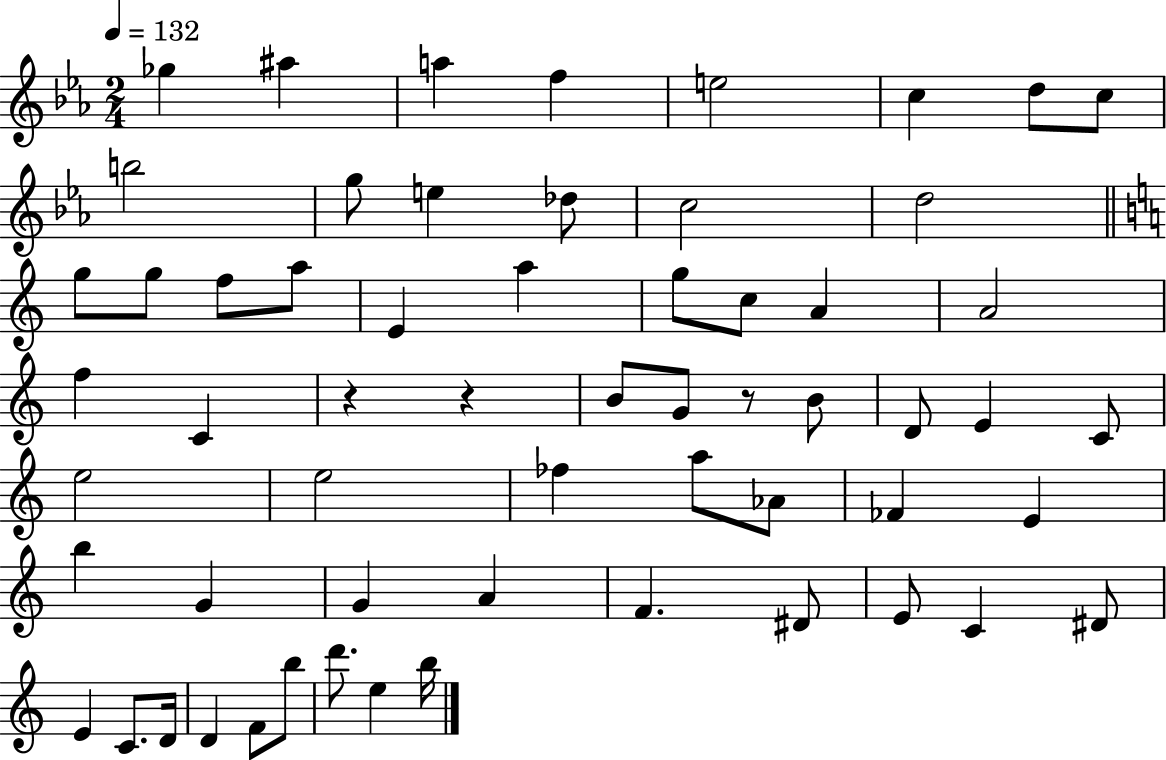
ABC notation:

X:1
T:
M:2/4
L:1/8
Q:1/4=132
K:Eb
_g2 ^a2 | =a2 f2 | =e4 | c2 d c |
=b4 | g =e2 _d | c4 | d4 ||
K:C
g g f a | E2 a2 | g c A2 | A4 |
f2 C2 | z2 z2 | B G z B | D E2 C |
e4 | e4 | _f2 a _A | _F2 E2 |
b2 G2 | G2 A2 | F3 ^D | E C2 ^D |
E2 C3/2 D/2 | D2 F b | d'3/2 e2 b/2 |]